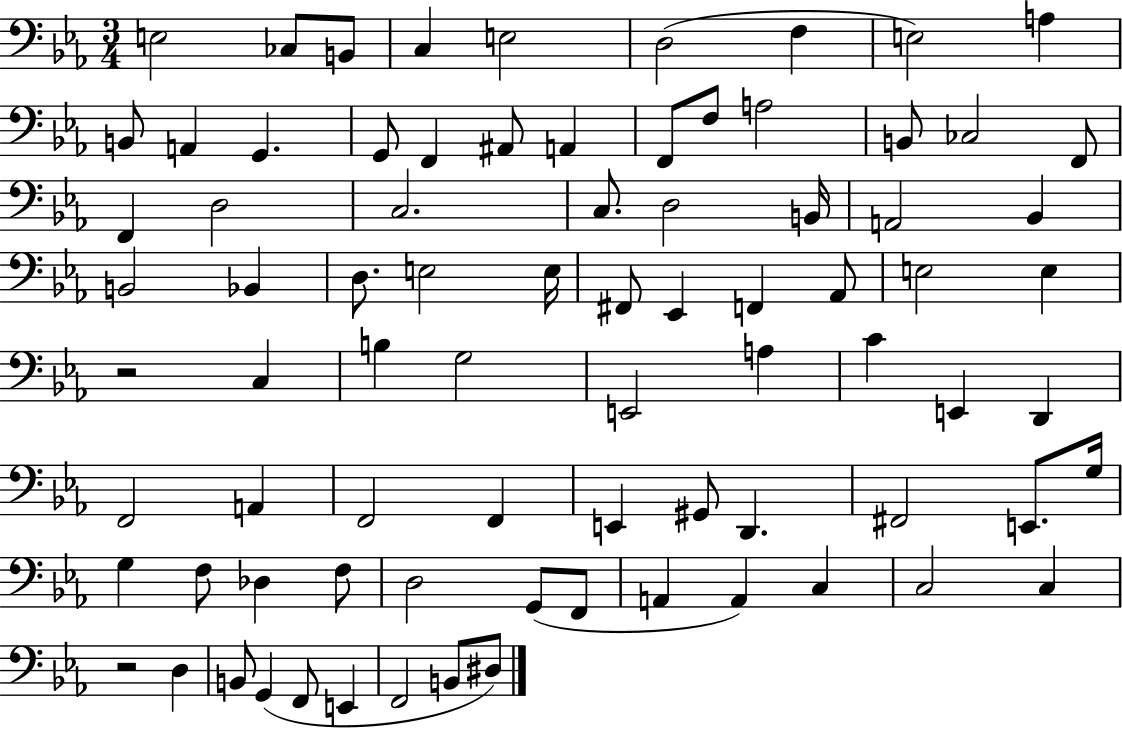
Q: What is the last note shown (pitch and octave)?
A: D#3